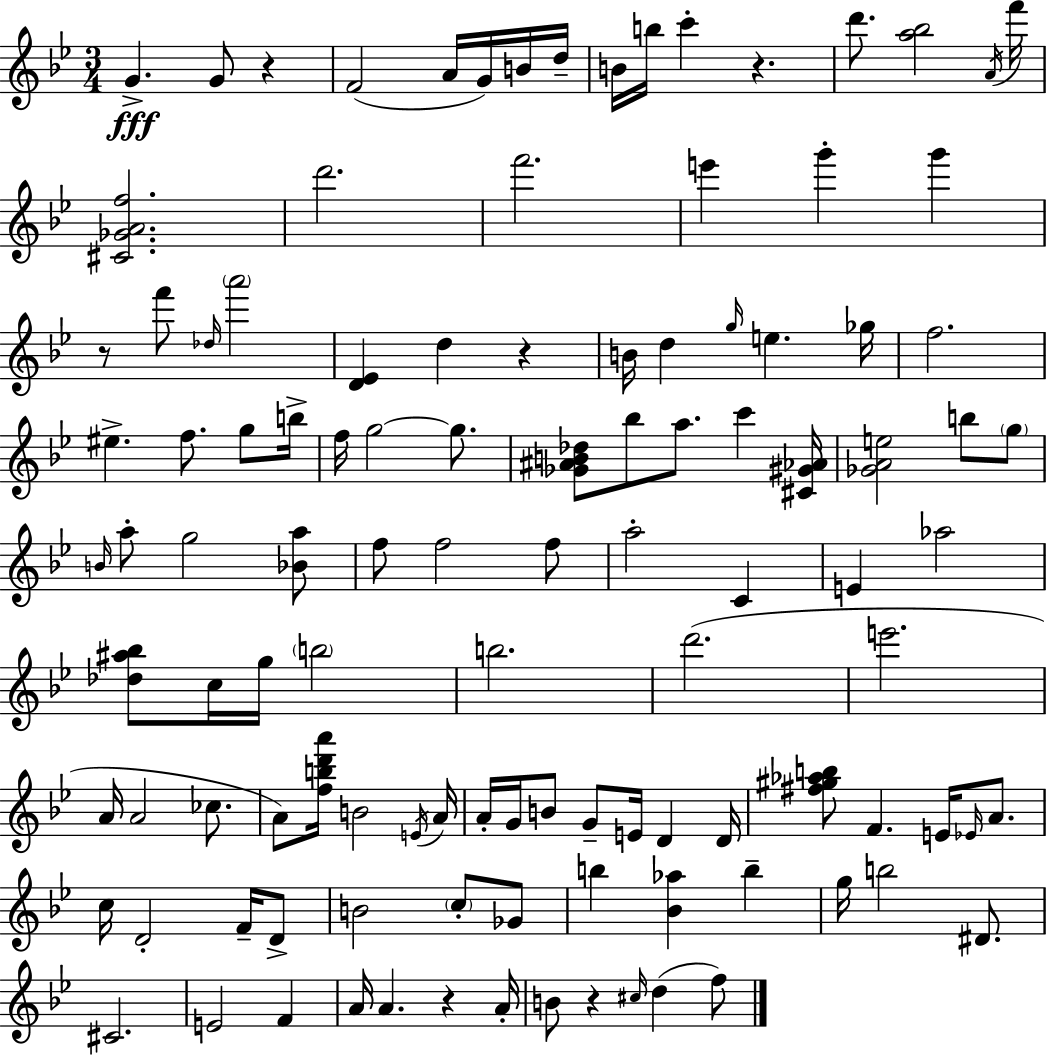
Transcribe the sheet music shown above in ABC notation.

X:1
T:
M:3/4
L:1/8
K:Bb
!fff!!accent!G3 G z2 | (F4 A/2 G/2) =B/2 !tenuto!d/2 | =B/2 =b/2 .c'2 z3 | d'3/2 [ab]4 {/A/2} f'/2 |
[^C_GAf]6 | d'6 | f'6 | =e'2 .g'2 g'2 |
z f' {_d/2} a'4 | [DE]2 d2 z2 | =B/2 d2 {g/2} =e3 _g/2 | f6 |
!accent!^e3 f3/2 g !accent!=b/2 | f/2 g4- g3/2 | [_G^A=B_d] _b =a3/2 c'2 [^C^G_A]/2 | [_GA=e]4 =b =g |
{=B/2} .a g4 [_Ba] | f f4 f | .a4 C2 | =E2 _a4 |
[_d^ab] c/2 g/2 =b4 | =b6 | (d'6 | =e'6 |
A/2 A4 _c3/2 | A) [f=bd'a']/2 =B4 {/=E/2} A/2 | .A/2 G/2 =B !tenuto!G =E/2 D2 D/2 | [^f^g_a=b] =F3 =E/2 {_E/2} =A3/2 |
c/2 .D4 !tenuto!F/2 !accent!D | =B4 .c _G | =b2 [_B_a]2 !tenuto!=b2 | g/2 =b4 ^D3/2 |
^C6 | =E4 F2 | A/2 A3 z2 .A/2 | =B z2 {^c/2} (d2 f) |]